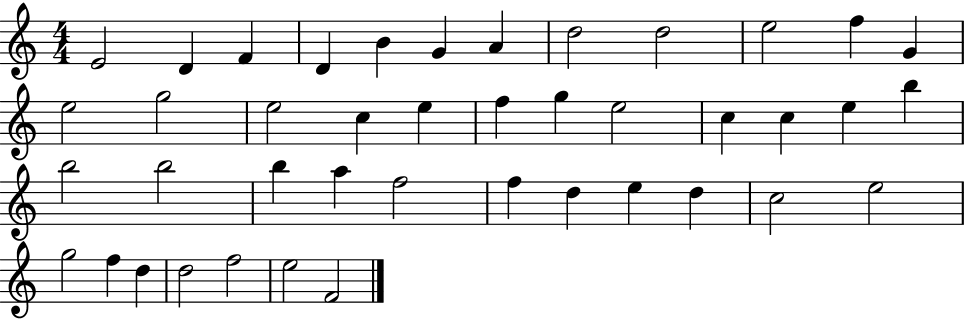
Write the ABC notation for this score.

X:1
T:
M:4/4
L:1/8
K:C
E4 D2 F2 | D2 B2 G2 A2 | d4 d4 | e4 f2 G2 |
e4 g4 | e4 c2 e2 | f2 g2 e4 | c2 c2 e2 b2 |
b4 b4 | b2 a2 f4 | f2 d2 e2 d2 | c4 e4 |
g4 f2 d2 | d4 f4 | e4 F4 |]